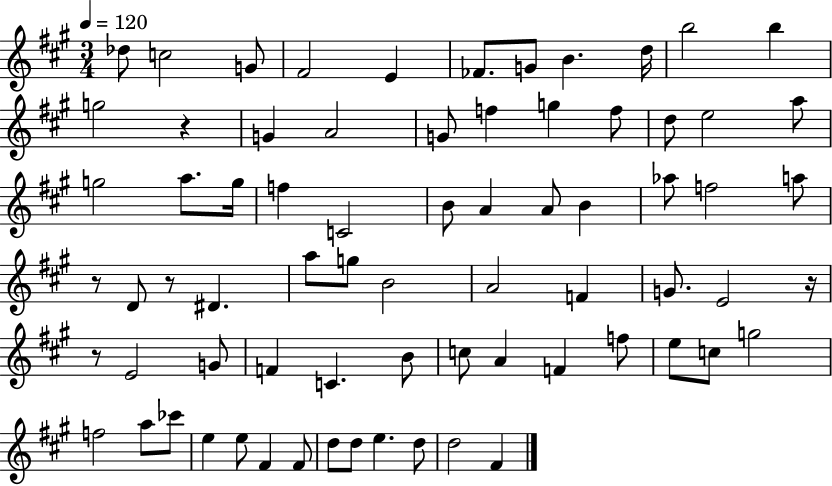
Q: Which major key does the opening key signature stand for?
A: A major